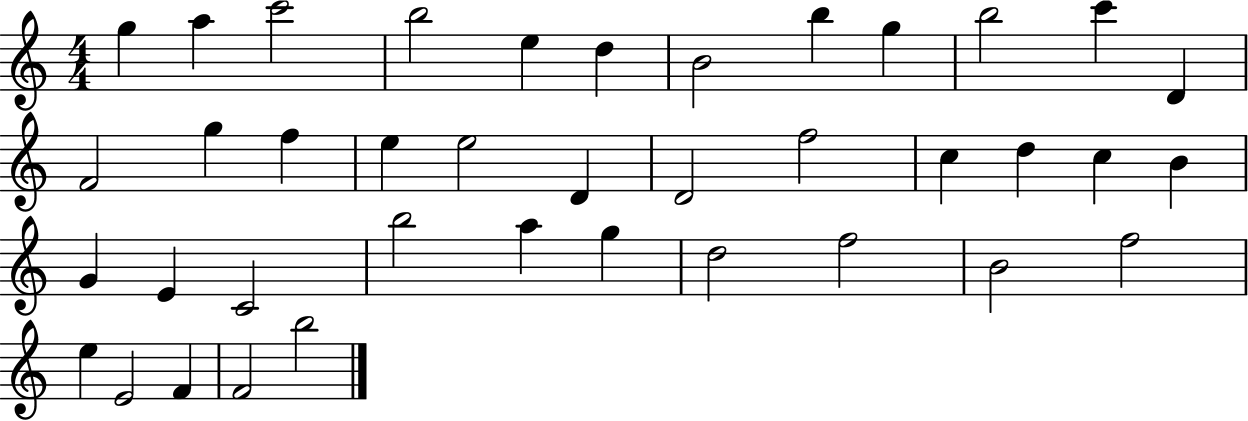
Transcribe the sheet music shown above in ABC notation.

X:1
T:
M:4/4
L:1/8
K:C
g2 a2 c'4 | b4 e2 d2 | B4 b2 g2 | b4 c'2 D2 |
F4 g2 f2 | e2 e4 D2 | D4 f4 | c2 d2 c2 B2 |
G2 E2 C4 | b4 a2 g2 | d4 f4 | B4 f4 |
e2 E4 F2 | F4 b4 |]